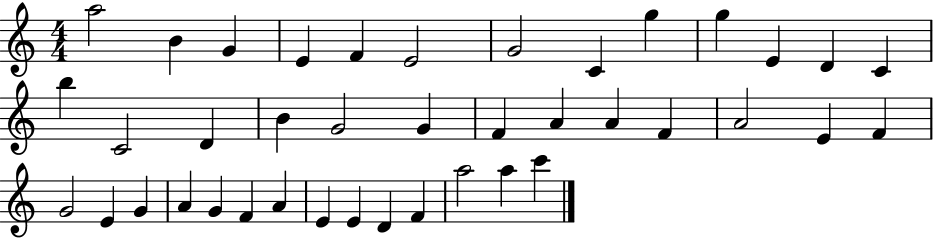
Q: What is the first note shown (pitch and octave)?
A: A5